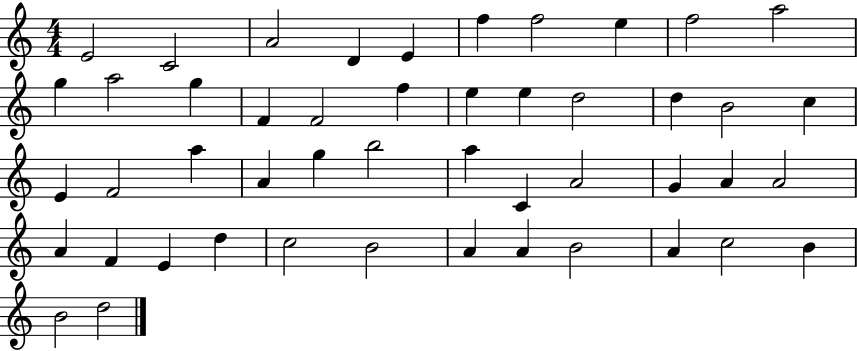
{
  \clef treble
  \numericTimeSignature
  \time 4/4
  \key c \major
  e'2 c'2 | a'2 d'4 e'4 | f''4 f''2 e''4 | f''2 a''2 | \break g''4 a''2 g''4 | f'4 f'2 f''4 | e''4 e''4 d''2 | d''4 b'2 c''4 | \break e'4 f'2 a''4 | a'4 g''4 b''2 | a''4 c'4 a'2 | g'4 a'4 a'2 | \break a'4 f'4 e'4 d''4 | c''2 b'2 | a'4 a'4 b'2 | a'4 c''2 b'4 | \break b'2 d''2 | \bar "|."
}